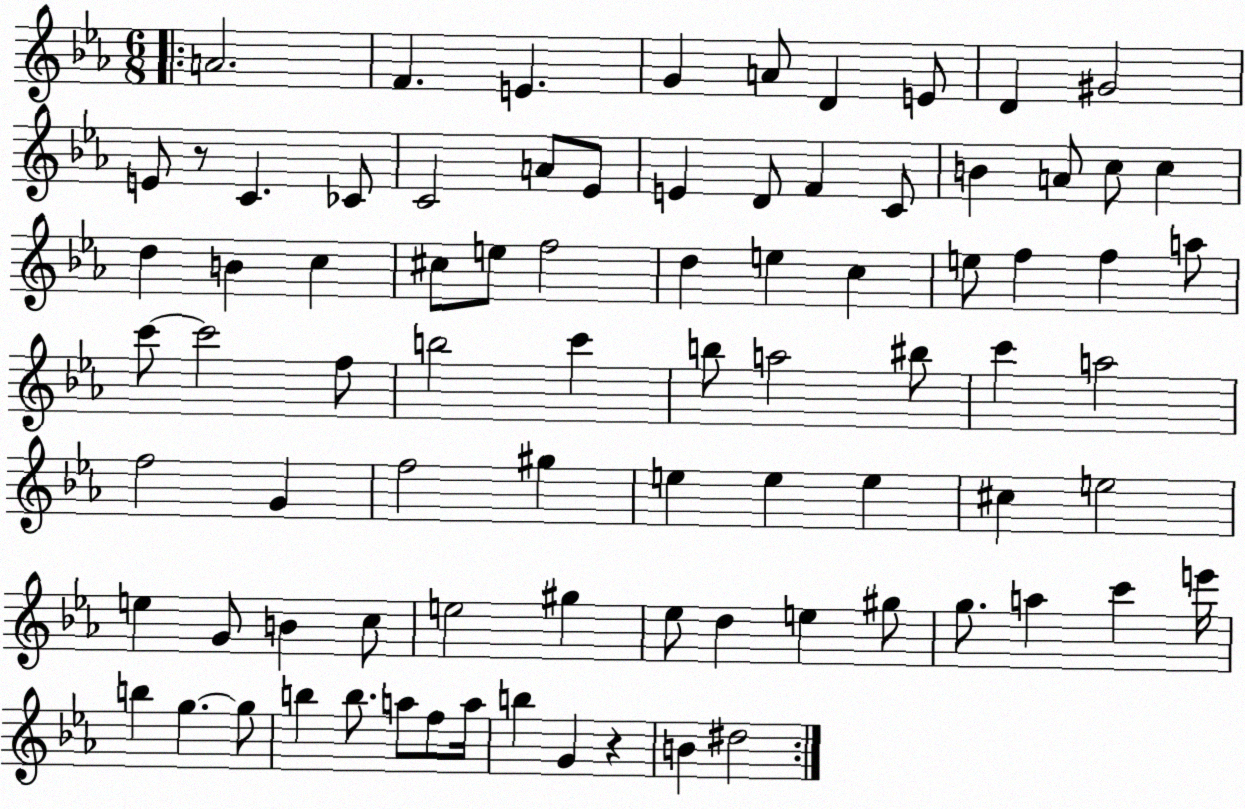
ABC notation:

X:1
T:
M:6/8
L:1/8
K:Eb
|: =A6 | F3 =E3 | G2 =A D2 =E | D2 ^G4 |
=E z C3 _C | C4 =A E | =E2 D F2 C | =B2 =A c c2 |
d2 =B2 c2 | ^c =e f4 | d2 =e2 c2 | =e f2 f2 =a |
c'- c'4 f | =b4 c'2 | =b =a4 ^b | c'2 =a4 |
f4 G2 | f4 ^g2 | =e2 =e2 =e2 | ^c2 =e4 |
=e2 G =B2 c | =e4 ^g2 | e d2 =e2 ^g | g3/2 =a2 c'2 =e'/2 |
=b2 g3- g | =b2 =b3/2 =a f =a/2 | =b2 G2 z2 | =B2 ^d4 :|